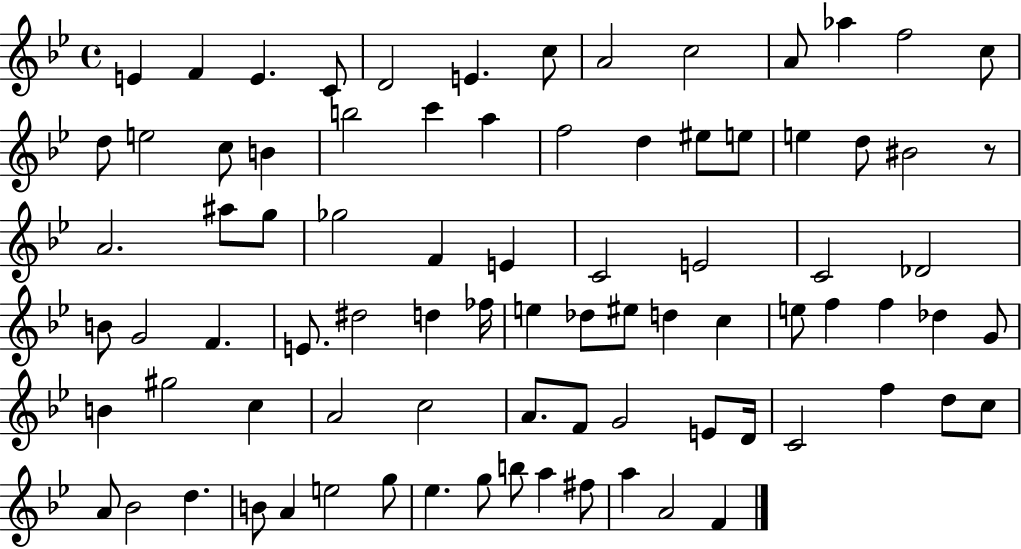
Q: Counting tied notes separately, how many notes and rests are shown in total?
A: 84